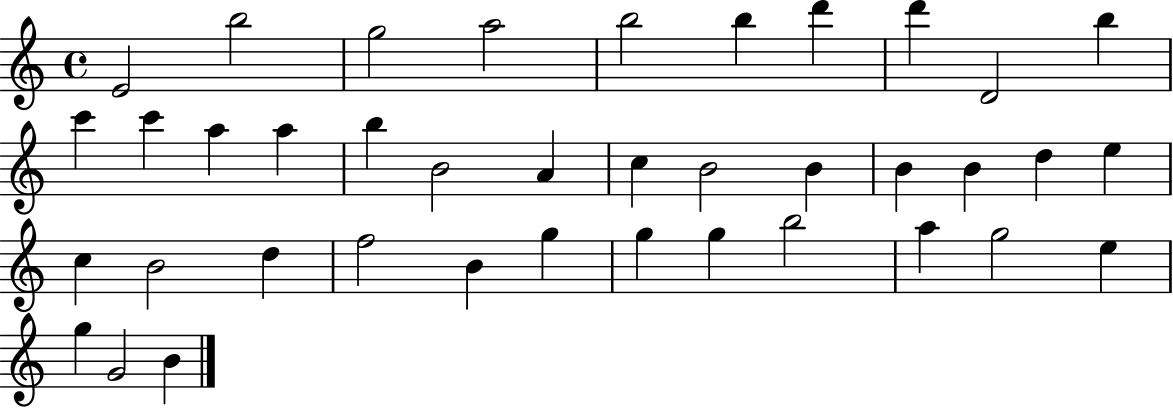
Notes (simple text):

E4/h B5/h G5/h A5/h B5/h B5/q D6/q D6/q D4/h B5/q C6/q C6/q A5/q A5/q B5/q B4/h A4/q C5/q B4/h B4/q B4/q B4/q D5/q E5/q C5/q B4/h D5/q F5/h B4/q G5/q G5/q G5/q B5/h A5/q G5/h E5/q G5/q G4/h B4/q